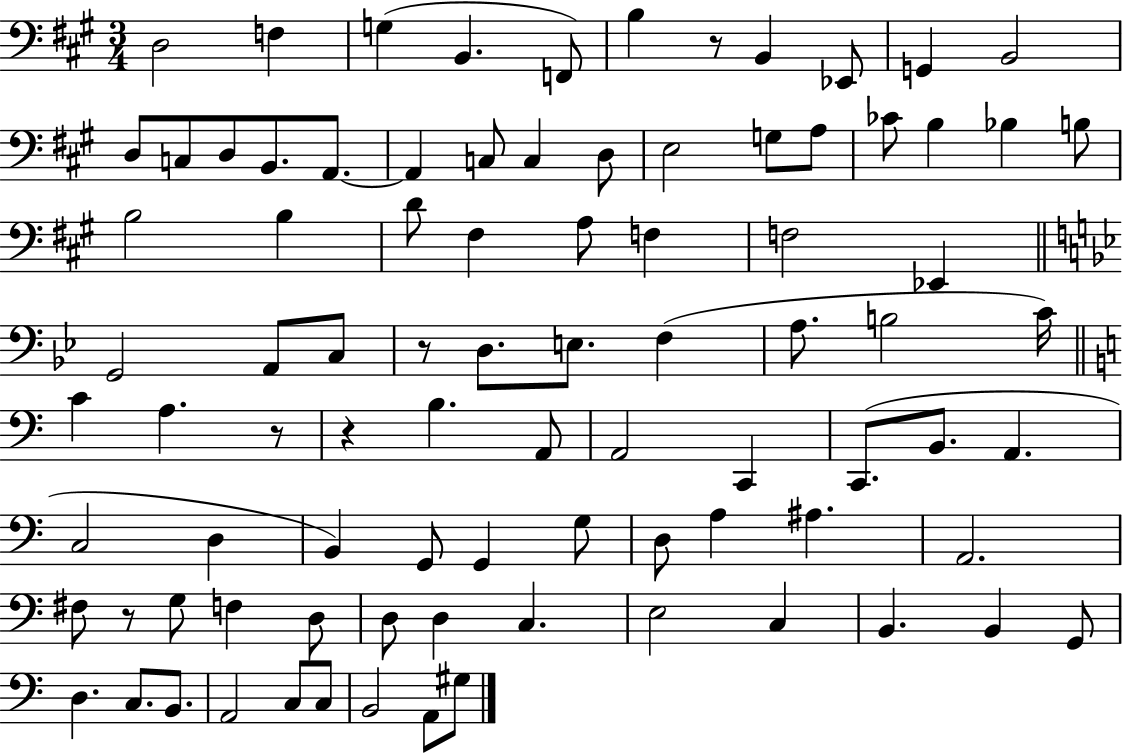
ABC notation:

X:1
T:
M:3/4
L:1/8
K:A clef=bass
D,4 =F,2 | (=G,2 B,,3 =F,,) | B,2 z B,,2 _E,, | =G,,2 B,,4 |
D, =C, D, B,,3/2 A,,3/2- | A,,2 =C, =C,2 D, | E,4 =G, A, | _C B,2 _B,2 =B, |
B,4 B,2 | D F,2 A, =F,2 | =F,4 _E,,2 ||
K:Bb clef=bass
G,,4 A,, C, | z D,3/2 =E,3/2 (F,2 | A,3/2 =B,4 C/2) ||
K:C clef=bass
C2 A,3 z | z2 B,3 A,, | A,,4 C,,2 | (C,,3/2 B,,3/2 A,,3 |
C,4 D,2 | B,,2) G,, G,,2 G, | D, A,2 ^A,3 | A,,6 |
^F, z G, =F,2 D, | D, D,2 C,3 | E,4 C,2 | B,,3 B,,2 G,, |
D,3 C,3/2 B,,3/2 | A,,4 C, C, | B,,4 A,, ^G, |]